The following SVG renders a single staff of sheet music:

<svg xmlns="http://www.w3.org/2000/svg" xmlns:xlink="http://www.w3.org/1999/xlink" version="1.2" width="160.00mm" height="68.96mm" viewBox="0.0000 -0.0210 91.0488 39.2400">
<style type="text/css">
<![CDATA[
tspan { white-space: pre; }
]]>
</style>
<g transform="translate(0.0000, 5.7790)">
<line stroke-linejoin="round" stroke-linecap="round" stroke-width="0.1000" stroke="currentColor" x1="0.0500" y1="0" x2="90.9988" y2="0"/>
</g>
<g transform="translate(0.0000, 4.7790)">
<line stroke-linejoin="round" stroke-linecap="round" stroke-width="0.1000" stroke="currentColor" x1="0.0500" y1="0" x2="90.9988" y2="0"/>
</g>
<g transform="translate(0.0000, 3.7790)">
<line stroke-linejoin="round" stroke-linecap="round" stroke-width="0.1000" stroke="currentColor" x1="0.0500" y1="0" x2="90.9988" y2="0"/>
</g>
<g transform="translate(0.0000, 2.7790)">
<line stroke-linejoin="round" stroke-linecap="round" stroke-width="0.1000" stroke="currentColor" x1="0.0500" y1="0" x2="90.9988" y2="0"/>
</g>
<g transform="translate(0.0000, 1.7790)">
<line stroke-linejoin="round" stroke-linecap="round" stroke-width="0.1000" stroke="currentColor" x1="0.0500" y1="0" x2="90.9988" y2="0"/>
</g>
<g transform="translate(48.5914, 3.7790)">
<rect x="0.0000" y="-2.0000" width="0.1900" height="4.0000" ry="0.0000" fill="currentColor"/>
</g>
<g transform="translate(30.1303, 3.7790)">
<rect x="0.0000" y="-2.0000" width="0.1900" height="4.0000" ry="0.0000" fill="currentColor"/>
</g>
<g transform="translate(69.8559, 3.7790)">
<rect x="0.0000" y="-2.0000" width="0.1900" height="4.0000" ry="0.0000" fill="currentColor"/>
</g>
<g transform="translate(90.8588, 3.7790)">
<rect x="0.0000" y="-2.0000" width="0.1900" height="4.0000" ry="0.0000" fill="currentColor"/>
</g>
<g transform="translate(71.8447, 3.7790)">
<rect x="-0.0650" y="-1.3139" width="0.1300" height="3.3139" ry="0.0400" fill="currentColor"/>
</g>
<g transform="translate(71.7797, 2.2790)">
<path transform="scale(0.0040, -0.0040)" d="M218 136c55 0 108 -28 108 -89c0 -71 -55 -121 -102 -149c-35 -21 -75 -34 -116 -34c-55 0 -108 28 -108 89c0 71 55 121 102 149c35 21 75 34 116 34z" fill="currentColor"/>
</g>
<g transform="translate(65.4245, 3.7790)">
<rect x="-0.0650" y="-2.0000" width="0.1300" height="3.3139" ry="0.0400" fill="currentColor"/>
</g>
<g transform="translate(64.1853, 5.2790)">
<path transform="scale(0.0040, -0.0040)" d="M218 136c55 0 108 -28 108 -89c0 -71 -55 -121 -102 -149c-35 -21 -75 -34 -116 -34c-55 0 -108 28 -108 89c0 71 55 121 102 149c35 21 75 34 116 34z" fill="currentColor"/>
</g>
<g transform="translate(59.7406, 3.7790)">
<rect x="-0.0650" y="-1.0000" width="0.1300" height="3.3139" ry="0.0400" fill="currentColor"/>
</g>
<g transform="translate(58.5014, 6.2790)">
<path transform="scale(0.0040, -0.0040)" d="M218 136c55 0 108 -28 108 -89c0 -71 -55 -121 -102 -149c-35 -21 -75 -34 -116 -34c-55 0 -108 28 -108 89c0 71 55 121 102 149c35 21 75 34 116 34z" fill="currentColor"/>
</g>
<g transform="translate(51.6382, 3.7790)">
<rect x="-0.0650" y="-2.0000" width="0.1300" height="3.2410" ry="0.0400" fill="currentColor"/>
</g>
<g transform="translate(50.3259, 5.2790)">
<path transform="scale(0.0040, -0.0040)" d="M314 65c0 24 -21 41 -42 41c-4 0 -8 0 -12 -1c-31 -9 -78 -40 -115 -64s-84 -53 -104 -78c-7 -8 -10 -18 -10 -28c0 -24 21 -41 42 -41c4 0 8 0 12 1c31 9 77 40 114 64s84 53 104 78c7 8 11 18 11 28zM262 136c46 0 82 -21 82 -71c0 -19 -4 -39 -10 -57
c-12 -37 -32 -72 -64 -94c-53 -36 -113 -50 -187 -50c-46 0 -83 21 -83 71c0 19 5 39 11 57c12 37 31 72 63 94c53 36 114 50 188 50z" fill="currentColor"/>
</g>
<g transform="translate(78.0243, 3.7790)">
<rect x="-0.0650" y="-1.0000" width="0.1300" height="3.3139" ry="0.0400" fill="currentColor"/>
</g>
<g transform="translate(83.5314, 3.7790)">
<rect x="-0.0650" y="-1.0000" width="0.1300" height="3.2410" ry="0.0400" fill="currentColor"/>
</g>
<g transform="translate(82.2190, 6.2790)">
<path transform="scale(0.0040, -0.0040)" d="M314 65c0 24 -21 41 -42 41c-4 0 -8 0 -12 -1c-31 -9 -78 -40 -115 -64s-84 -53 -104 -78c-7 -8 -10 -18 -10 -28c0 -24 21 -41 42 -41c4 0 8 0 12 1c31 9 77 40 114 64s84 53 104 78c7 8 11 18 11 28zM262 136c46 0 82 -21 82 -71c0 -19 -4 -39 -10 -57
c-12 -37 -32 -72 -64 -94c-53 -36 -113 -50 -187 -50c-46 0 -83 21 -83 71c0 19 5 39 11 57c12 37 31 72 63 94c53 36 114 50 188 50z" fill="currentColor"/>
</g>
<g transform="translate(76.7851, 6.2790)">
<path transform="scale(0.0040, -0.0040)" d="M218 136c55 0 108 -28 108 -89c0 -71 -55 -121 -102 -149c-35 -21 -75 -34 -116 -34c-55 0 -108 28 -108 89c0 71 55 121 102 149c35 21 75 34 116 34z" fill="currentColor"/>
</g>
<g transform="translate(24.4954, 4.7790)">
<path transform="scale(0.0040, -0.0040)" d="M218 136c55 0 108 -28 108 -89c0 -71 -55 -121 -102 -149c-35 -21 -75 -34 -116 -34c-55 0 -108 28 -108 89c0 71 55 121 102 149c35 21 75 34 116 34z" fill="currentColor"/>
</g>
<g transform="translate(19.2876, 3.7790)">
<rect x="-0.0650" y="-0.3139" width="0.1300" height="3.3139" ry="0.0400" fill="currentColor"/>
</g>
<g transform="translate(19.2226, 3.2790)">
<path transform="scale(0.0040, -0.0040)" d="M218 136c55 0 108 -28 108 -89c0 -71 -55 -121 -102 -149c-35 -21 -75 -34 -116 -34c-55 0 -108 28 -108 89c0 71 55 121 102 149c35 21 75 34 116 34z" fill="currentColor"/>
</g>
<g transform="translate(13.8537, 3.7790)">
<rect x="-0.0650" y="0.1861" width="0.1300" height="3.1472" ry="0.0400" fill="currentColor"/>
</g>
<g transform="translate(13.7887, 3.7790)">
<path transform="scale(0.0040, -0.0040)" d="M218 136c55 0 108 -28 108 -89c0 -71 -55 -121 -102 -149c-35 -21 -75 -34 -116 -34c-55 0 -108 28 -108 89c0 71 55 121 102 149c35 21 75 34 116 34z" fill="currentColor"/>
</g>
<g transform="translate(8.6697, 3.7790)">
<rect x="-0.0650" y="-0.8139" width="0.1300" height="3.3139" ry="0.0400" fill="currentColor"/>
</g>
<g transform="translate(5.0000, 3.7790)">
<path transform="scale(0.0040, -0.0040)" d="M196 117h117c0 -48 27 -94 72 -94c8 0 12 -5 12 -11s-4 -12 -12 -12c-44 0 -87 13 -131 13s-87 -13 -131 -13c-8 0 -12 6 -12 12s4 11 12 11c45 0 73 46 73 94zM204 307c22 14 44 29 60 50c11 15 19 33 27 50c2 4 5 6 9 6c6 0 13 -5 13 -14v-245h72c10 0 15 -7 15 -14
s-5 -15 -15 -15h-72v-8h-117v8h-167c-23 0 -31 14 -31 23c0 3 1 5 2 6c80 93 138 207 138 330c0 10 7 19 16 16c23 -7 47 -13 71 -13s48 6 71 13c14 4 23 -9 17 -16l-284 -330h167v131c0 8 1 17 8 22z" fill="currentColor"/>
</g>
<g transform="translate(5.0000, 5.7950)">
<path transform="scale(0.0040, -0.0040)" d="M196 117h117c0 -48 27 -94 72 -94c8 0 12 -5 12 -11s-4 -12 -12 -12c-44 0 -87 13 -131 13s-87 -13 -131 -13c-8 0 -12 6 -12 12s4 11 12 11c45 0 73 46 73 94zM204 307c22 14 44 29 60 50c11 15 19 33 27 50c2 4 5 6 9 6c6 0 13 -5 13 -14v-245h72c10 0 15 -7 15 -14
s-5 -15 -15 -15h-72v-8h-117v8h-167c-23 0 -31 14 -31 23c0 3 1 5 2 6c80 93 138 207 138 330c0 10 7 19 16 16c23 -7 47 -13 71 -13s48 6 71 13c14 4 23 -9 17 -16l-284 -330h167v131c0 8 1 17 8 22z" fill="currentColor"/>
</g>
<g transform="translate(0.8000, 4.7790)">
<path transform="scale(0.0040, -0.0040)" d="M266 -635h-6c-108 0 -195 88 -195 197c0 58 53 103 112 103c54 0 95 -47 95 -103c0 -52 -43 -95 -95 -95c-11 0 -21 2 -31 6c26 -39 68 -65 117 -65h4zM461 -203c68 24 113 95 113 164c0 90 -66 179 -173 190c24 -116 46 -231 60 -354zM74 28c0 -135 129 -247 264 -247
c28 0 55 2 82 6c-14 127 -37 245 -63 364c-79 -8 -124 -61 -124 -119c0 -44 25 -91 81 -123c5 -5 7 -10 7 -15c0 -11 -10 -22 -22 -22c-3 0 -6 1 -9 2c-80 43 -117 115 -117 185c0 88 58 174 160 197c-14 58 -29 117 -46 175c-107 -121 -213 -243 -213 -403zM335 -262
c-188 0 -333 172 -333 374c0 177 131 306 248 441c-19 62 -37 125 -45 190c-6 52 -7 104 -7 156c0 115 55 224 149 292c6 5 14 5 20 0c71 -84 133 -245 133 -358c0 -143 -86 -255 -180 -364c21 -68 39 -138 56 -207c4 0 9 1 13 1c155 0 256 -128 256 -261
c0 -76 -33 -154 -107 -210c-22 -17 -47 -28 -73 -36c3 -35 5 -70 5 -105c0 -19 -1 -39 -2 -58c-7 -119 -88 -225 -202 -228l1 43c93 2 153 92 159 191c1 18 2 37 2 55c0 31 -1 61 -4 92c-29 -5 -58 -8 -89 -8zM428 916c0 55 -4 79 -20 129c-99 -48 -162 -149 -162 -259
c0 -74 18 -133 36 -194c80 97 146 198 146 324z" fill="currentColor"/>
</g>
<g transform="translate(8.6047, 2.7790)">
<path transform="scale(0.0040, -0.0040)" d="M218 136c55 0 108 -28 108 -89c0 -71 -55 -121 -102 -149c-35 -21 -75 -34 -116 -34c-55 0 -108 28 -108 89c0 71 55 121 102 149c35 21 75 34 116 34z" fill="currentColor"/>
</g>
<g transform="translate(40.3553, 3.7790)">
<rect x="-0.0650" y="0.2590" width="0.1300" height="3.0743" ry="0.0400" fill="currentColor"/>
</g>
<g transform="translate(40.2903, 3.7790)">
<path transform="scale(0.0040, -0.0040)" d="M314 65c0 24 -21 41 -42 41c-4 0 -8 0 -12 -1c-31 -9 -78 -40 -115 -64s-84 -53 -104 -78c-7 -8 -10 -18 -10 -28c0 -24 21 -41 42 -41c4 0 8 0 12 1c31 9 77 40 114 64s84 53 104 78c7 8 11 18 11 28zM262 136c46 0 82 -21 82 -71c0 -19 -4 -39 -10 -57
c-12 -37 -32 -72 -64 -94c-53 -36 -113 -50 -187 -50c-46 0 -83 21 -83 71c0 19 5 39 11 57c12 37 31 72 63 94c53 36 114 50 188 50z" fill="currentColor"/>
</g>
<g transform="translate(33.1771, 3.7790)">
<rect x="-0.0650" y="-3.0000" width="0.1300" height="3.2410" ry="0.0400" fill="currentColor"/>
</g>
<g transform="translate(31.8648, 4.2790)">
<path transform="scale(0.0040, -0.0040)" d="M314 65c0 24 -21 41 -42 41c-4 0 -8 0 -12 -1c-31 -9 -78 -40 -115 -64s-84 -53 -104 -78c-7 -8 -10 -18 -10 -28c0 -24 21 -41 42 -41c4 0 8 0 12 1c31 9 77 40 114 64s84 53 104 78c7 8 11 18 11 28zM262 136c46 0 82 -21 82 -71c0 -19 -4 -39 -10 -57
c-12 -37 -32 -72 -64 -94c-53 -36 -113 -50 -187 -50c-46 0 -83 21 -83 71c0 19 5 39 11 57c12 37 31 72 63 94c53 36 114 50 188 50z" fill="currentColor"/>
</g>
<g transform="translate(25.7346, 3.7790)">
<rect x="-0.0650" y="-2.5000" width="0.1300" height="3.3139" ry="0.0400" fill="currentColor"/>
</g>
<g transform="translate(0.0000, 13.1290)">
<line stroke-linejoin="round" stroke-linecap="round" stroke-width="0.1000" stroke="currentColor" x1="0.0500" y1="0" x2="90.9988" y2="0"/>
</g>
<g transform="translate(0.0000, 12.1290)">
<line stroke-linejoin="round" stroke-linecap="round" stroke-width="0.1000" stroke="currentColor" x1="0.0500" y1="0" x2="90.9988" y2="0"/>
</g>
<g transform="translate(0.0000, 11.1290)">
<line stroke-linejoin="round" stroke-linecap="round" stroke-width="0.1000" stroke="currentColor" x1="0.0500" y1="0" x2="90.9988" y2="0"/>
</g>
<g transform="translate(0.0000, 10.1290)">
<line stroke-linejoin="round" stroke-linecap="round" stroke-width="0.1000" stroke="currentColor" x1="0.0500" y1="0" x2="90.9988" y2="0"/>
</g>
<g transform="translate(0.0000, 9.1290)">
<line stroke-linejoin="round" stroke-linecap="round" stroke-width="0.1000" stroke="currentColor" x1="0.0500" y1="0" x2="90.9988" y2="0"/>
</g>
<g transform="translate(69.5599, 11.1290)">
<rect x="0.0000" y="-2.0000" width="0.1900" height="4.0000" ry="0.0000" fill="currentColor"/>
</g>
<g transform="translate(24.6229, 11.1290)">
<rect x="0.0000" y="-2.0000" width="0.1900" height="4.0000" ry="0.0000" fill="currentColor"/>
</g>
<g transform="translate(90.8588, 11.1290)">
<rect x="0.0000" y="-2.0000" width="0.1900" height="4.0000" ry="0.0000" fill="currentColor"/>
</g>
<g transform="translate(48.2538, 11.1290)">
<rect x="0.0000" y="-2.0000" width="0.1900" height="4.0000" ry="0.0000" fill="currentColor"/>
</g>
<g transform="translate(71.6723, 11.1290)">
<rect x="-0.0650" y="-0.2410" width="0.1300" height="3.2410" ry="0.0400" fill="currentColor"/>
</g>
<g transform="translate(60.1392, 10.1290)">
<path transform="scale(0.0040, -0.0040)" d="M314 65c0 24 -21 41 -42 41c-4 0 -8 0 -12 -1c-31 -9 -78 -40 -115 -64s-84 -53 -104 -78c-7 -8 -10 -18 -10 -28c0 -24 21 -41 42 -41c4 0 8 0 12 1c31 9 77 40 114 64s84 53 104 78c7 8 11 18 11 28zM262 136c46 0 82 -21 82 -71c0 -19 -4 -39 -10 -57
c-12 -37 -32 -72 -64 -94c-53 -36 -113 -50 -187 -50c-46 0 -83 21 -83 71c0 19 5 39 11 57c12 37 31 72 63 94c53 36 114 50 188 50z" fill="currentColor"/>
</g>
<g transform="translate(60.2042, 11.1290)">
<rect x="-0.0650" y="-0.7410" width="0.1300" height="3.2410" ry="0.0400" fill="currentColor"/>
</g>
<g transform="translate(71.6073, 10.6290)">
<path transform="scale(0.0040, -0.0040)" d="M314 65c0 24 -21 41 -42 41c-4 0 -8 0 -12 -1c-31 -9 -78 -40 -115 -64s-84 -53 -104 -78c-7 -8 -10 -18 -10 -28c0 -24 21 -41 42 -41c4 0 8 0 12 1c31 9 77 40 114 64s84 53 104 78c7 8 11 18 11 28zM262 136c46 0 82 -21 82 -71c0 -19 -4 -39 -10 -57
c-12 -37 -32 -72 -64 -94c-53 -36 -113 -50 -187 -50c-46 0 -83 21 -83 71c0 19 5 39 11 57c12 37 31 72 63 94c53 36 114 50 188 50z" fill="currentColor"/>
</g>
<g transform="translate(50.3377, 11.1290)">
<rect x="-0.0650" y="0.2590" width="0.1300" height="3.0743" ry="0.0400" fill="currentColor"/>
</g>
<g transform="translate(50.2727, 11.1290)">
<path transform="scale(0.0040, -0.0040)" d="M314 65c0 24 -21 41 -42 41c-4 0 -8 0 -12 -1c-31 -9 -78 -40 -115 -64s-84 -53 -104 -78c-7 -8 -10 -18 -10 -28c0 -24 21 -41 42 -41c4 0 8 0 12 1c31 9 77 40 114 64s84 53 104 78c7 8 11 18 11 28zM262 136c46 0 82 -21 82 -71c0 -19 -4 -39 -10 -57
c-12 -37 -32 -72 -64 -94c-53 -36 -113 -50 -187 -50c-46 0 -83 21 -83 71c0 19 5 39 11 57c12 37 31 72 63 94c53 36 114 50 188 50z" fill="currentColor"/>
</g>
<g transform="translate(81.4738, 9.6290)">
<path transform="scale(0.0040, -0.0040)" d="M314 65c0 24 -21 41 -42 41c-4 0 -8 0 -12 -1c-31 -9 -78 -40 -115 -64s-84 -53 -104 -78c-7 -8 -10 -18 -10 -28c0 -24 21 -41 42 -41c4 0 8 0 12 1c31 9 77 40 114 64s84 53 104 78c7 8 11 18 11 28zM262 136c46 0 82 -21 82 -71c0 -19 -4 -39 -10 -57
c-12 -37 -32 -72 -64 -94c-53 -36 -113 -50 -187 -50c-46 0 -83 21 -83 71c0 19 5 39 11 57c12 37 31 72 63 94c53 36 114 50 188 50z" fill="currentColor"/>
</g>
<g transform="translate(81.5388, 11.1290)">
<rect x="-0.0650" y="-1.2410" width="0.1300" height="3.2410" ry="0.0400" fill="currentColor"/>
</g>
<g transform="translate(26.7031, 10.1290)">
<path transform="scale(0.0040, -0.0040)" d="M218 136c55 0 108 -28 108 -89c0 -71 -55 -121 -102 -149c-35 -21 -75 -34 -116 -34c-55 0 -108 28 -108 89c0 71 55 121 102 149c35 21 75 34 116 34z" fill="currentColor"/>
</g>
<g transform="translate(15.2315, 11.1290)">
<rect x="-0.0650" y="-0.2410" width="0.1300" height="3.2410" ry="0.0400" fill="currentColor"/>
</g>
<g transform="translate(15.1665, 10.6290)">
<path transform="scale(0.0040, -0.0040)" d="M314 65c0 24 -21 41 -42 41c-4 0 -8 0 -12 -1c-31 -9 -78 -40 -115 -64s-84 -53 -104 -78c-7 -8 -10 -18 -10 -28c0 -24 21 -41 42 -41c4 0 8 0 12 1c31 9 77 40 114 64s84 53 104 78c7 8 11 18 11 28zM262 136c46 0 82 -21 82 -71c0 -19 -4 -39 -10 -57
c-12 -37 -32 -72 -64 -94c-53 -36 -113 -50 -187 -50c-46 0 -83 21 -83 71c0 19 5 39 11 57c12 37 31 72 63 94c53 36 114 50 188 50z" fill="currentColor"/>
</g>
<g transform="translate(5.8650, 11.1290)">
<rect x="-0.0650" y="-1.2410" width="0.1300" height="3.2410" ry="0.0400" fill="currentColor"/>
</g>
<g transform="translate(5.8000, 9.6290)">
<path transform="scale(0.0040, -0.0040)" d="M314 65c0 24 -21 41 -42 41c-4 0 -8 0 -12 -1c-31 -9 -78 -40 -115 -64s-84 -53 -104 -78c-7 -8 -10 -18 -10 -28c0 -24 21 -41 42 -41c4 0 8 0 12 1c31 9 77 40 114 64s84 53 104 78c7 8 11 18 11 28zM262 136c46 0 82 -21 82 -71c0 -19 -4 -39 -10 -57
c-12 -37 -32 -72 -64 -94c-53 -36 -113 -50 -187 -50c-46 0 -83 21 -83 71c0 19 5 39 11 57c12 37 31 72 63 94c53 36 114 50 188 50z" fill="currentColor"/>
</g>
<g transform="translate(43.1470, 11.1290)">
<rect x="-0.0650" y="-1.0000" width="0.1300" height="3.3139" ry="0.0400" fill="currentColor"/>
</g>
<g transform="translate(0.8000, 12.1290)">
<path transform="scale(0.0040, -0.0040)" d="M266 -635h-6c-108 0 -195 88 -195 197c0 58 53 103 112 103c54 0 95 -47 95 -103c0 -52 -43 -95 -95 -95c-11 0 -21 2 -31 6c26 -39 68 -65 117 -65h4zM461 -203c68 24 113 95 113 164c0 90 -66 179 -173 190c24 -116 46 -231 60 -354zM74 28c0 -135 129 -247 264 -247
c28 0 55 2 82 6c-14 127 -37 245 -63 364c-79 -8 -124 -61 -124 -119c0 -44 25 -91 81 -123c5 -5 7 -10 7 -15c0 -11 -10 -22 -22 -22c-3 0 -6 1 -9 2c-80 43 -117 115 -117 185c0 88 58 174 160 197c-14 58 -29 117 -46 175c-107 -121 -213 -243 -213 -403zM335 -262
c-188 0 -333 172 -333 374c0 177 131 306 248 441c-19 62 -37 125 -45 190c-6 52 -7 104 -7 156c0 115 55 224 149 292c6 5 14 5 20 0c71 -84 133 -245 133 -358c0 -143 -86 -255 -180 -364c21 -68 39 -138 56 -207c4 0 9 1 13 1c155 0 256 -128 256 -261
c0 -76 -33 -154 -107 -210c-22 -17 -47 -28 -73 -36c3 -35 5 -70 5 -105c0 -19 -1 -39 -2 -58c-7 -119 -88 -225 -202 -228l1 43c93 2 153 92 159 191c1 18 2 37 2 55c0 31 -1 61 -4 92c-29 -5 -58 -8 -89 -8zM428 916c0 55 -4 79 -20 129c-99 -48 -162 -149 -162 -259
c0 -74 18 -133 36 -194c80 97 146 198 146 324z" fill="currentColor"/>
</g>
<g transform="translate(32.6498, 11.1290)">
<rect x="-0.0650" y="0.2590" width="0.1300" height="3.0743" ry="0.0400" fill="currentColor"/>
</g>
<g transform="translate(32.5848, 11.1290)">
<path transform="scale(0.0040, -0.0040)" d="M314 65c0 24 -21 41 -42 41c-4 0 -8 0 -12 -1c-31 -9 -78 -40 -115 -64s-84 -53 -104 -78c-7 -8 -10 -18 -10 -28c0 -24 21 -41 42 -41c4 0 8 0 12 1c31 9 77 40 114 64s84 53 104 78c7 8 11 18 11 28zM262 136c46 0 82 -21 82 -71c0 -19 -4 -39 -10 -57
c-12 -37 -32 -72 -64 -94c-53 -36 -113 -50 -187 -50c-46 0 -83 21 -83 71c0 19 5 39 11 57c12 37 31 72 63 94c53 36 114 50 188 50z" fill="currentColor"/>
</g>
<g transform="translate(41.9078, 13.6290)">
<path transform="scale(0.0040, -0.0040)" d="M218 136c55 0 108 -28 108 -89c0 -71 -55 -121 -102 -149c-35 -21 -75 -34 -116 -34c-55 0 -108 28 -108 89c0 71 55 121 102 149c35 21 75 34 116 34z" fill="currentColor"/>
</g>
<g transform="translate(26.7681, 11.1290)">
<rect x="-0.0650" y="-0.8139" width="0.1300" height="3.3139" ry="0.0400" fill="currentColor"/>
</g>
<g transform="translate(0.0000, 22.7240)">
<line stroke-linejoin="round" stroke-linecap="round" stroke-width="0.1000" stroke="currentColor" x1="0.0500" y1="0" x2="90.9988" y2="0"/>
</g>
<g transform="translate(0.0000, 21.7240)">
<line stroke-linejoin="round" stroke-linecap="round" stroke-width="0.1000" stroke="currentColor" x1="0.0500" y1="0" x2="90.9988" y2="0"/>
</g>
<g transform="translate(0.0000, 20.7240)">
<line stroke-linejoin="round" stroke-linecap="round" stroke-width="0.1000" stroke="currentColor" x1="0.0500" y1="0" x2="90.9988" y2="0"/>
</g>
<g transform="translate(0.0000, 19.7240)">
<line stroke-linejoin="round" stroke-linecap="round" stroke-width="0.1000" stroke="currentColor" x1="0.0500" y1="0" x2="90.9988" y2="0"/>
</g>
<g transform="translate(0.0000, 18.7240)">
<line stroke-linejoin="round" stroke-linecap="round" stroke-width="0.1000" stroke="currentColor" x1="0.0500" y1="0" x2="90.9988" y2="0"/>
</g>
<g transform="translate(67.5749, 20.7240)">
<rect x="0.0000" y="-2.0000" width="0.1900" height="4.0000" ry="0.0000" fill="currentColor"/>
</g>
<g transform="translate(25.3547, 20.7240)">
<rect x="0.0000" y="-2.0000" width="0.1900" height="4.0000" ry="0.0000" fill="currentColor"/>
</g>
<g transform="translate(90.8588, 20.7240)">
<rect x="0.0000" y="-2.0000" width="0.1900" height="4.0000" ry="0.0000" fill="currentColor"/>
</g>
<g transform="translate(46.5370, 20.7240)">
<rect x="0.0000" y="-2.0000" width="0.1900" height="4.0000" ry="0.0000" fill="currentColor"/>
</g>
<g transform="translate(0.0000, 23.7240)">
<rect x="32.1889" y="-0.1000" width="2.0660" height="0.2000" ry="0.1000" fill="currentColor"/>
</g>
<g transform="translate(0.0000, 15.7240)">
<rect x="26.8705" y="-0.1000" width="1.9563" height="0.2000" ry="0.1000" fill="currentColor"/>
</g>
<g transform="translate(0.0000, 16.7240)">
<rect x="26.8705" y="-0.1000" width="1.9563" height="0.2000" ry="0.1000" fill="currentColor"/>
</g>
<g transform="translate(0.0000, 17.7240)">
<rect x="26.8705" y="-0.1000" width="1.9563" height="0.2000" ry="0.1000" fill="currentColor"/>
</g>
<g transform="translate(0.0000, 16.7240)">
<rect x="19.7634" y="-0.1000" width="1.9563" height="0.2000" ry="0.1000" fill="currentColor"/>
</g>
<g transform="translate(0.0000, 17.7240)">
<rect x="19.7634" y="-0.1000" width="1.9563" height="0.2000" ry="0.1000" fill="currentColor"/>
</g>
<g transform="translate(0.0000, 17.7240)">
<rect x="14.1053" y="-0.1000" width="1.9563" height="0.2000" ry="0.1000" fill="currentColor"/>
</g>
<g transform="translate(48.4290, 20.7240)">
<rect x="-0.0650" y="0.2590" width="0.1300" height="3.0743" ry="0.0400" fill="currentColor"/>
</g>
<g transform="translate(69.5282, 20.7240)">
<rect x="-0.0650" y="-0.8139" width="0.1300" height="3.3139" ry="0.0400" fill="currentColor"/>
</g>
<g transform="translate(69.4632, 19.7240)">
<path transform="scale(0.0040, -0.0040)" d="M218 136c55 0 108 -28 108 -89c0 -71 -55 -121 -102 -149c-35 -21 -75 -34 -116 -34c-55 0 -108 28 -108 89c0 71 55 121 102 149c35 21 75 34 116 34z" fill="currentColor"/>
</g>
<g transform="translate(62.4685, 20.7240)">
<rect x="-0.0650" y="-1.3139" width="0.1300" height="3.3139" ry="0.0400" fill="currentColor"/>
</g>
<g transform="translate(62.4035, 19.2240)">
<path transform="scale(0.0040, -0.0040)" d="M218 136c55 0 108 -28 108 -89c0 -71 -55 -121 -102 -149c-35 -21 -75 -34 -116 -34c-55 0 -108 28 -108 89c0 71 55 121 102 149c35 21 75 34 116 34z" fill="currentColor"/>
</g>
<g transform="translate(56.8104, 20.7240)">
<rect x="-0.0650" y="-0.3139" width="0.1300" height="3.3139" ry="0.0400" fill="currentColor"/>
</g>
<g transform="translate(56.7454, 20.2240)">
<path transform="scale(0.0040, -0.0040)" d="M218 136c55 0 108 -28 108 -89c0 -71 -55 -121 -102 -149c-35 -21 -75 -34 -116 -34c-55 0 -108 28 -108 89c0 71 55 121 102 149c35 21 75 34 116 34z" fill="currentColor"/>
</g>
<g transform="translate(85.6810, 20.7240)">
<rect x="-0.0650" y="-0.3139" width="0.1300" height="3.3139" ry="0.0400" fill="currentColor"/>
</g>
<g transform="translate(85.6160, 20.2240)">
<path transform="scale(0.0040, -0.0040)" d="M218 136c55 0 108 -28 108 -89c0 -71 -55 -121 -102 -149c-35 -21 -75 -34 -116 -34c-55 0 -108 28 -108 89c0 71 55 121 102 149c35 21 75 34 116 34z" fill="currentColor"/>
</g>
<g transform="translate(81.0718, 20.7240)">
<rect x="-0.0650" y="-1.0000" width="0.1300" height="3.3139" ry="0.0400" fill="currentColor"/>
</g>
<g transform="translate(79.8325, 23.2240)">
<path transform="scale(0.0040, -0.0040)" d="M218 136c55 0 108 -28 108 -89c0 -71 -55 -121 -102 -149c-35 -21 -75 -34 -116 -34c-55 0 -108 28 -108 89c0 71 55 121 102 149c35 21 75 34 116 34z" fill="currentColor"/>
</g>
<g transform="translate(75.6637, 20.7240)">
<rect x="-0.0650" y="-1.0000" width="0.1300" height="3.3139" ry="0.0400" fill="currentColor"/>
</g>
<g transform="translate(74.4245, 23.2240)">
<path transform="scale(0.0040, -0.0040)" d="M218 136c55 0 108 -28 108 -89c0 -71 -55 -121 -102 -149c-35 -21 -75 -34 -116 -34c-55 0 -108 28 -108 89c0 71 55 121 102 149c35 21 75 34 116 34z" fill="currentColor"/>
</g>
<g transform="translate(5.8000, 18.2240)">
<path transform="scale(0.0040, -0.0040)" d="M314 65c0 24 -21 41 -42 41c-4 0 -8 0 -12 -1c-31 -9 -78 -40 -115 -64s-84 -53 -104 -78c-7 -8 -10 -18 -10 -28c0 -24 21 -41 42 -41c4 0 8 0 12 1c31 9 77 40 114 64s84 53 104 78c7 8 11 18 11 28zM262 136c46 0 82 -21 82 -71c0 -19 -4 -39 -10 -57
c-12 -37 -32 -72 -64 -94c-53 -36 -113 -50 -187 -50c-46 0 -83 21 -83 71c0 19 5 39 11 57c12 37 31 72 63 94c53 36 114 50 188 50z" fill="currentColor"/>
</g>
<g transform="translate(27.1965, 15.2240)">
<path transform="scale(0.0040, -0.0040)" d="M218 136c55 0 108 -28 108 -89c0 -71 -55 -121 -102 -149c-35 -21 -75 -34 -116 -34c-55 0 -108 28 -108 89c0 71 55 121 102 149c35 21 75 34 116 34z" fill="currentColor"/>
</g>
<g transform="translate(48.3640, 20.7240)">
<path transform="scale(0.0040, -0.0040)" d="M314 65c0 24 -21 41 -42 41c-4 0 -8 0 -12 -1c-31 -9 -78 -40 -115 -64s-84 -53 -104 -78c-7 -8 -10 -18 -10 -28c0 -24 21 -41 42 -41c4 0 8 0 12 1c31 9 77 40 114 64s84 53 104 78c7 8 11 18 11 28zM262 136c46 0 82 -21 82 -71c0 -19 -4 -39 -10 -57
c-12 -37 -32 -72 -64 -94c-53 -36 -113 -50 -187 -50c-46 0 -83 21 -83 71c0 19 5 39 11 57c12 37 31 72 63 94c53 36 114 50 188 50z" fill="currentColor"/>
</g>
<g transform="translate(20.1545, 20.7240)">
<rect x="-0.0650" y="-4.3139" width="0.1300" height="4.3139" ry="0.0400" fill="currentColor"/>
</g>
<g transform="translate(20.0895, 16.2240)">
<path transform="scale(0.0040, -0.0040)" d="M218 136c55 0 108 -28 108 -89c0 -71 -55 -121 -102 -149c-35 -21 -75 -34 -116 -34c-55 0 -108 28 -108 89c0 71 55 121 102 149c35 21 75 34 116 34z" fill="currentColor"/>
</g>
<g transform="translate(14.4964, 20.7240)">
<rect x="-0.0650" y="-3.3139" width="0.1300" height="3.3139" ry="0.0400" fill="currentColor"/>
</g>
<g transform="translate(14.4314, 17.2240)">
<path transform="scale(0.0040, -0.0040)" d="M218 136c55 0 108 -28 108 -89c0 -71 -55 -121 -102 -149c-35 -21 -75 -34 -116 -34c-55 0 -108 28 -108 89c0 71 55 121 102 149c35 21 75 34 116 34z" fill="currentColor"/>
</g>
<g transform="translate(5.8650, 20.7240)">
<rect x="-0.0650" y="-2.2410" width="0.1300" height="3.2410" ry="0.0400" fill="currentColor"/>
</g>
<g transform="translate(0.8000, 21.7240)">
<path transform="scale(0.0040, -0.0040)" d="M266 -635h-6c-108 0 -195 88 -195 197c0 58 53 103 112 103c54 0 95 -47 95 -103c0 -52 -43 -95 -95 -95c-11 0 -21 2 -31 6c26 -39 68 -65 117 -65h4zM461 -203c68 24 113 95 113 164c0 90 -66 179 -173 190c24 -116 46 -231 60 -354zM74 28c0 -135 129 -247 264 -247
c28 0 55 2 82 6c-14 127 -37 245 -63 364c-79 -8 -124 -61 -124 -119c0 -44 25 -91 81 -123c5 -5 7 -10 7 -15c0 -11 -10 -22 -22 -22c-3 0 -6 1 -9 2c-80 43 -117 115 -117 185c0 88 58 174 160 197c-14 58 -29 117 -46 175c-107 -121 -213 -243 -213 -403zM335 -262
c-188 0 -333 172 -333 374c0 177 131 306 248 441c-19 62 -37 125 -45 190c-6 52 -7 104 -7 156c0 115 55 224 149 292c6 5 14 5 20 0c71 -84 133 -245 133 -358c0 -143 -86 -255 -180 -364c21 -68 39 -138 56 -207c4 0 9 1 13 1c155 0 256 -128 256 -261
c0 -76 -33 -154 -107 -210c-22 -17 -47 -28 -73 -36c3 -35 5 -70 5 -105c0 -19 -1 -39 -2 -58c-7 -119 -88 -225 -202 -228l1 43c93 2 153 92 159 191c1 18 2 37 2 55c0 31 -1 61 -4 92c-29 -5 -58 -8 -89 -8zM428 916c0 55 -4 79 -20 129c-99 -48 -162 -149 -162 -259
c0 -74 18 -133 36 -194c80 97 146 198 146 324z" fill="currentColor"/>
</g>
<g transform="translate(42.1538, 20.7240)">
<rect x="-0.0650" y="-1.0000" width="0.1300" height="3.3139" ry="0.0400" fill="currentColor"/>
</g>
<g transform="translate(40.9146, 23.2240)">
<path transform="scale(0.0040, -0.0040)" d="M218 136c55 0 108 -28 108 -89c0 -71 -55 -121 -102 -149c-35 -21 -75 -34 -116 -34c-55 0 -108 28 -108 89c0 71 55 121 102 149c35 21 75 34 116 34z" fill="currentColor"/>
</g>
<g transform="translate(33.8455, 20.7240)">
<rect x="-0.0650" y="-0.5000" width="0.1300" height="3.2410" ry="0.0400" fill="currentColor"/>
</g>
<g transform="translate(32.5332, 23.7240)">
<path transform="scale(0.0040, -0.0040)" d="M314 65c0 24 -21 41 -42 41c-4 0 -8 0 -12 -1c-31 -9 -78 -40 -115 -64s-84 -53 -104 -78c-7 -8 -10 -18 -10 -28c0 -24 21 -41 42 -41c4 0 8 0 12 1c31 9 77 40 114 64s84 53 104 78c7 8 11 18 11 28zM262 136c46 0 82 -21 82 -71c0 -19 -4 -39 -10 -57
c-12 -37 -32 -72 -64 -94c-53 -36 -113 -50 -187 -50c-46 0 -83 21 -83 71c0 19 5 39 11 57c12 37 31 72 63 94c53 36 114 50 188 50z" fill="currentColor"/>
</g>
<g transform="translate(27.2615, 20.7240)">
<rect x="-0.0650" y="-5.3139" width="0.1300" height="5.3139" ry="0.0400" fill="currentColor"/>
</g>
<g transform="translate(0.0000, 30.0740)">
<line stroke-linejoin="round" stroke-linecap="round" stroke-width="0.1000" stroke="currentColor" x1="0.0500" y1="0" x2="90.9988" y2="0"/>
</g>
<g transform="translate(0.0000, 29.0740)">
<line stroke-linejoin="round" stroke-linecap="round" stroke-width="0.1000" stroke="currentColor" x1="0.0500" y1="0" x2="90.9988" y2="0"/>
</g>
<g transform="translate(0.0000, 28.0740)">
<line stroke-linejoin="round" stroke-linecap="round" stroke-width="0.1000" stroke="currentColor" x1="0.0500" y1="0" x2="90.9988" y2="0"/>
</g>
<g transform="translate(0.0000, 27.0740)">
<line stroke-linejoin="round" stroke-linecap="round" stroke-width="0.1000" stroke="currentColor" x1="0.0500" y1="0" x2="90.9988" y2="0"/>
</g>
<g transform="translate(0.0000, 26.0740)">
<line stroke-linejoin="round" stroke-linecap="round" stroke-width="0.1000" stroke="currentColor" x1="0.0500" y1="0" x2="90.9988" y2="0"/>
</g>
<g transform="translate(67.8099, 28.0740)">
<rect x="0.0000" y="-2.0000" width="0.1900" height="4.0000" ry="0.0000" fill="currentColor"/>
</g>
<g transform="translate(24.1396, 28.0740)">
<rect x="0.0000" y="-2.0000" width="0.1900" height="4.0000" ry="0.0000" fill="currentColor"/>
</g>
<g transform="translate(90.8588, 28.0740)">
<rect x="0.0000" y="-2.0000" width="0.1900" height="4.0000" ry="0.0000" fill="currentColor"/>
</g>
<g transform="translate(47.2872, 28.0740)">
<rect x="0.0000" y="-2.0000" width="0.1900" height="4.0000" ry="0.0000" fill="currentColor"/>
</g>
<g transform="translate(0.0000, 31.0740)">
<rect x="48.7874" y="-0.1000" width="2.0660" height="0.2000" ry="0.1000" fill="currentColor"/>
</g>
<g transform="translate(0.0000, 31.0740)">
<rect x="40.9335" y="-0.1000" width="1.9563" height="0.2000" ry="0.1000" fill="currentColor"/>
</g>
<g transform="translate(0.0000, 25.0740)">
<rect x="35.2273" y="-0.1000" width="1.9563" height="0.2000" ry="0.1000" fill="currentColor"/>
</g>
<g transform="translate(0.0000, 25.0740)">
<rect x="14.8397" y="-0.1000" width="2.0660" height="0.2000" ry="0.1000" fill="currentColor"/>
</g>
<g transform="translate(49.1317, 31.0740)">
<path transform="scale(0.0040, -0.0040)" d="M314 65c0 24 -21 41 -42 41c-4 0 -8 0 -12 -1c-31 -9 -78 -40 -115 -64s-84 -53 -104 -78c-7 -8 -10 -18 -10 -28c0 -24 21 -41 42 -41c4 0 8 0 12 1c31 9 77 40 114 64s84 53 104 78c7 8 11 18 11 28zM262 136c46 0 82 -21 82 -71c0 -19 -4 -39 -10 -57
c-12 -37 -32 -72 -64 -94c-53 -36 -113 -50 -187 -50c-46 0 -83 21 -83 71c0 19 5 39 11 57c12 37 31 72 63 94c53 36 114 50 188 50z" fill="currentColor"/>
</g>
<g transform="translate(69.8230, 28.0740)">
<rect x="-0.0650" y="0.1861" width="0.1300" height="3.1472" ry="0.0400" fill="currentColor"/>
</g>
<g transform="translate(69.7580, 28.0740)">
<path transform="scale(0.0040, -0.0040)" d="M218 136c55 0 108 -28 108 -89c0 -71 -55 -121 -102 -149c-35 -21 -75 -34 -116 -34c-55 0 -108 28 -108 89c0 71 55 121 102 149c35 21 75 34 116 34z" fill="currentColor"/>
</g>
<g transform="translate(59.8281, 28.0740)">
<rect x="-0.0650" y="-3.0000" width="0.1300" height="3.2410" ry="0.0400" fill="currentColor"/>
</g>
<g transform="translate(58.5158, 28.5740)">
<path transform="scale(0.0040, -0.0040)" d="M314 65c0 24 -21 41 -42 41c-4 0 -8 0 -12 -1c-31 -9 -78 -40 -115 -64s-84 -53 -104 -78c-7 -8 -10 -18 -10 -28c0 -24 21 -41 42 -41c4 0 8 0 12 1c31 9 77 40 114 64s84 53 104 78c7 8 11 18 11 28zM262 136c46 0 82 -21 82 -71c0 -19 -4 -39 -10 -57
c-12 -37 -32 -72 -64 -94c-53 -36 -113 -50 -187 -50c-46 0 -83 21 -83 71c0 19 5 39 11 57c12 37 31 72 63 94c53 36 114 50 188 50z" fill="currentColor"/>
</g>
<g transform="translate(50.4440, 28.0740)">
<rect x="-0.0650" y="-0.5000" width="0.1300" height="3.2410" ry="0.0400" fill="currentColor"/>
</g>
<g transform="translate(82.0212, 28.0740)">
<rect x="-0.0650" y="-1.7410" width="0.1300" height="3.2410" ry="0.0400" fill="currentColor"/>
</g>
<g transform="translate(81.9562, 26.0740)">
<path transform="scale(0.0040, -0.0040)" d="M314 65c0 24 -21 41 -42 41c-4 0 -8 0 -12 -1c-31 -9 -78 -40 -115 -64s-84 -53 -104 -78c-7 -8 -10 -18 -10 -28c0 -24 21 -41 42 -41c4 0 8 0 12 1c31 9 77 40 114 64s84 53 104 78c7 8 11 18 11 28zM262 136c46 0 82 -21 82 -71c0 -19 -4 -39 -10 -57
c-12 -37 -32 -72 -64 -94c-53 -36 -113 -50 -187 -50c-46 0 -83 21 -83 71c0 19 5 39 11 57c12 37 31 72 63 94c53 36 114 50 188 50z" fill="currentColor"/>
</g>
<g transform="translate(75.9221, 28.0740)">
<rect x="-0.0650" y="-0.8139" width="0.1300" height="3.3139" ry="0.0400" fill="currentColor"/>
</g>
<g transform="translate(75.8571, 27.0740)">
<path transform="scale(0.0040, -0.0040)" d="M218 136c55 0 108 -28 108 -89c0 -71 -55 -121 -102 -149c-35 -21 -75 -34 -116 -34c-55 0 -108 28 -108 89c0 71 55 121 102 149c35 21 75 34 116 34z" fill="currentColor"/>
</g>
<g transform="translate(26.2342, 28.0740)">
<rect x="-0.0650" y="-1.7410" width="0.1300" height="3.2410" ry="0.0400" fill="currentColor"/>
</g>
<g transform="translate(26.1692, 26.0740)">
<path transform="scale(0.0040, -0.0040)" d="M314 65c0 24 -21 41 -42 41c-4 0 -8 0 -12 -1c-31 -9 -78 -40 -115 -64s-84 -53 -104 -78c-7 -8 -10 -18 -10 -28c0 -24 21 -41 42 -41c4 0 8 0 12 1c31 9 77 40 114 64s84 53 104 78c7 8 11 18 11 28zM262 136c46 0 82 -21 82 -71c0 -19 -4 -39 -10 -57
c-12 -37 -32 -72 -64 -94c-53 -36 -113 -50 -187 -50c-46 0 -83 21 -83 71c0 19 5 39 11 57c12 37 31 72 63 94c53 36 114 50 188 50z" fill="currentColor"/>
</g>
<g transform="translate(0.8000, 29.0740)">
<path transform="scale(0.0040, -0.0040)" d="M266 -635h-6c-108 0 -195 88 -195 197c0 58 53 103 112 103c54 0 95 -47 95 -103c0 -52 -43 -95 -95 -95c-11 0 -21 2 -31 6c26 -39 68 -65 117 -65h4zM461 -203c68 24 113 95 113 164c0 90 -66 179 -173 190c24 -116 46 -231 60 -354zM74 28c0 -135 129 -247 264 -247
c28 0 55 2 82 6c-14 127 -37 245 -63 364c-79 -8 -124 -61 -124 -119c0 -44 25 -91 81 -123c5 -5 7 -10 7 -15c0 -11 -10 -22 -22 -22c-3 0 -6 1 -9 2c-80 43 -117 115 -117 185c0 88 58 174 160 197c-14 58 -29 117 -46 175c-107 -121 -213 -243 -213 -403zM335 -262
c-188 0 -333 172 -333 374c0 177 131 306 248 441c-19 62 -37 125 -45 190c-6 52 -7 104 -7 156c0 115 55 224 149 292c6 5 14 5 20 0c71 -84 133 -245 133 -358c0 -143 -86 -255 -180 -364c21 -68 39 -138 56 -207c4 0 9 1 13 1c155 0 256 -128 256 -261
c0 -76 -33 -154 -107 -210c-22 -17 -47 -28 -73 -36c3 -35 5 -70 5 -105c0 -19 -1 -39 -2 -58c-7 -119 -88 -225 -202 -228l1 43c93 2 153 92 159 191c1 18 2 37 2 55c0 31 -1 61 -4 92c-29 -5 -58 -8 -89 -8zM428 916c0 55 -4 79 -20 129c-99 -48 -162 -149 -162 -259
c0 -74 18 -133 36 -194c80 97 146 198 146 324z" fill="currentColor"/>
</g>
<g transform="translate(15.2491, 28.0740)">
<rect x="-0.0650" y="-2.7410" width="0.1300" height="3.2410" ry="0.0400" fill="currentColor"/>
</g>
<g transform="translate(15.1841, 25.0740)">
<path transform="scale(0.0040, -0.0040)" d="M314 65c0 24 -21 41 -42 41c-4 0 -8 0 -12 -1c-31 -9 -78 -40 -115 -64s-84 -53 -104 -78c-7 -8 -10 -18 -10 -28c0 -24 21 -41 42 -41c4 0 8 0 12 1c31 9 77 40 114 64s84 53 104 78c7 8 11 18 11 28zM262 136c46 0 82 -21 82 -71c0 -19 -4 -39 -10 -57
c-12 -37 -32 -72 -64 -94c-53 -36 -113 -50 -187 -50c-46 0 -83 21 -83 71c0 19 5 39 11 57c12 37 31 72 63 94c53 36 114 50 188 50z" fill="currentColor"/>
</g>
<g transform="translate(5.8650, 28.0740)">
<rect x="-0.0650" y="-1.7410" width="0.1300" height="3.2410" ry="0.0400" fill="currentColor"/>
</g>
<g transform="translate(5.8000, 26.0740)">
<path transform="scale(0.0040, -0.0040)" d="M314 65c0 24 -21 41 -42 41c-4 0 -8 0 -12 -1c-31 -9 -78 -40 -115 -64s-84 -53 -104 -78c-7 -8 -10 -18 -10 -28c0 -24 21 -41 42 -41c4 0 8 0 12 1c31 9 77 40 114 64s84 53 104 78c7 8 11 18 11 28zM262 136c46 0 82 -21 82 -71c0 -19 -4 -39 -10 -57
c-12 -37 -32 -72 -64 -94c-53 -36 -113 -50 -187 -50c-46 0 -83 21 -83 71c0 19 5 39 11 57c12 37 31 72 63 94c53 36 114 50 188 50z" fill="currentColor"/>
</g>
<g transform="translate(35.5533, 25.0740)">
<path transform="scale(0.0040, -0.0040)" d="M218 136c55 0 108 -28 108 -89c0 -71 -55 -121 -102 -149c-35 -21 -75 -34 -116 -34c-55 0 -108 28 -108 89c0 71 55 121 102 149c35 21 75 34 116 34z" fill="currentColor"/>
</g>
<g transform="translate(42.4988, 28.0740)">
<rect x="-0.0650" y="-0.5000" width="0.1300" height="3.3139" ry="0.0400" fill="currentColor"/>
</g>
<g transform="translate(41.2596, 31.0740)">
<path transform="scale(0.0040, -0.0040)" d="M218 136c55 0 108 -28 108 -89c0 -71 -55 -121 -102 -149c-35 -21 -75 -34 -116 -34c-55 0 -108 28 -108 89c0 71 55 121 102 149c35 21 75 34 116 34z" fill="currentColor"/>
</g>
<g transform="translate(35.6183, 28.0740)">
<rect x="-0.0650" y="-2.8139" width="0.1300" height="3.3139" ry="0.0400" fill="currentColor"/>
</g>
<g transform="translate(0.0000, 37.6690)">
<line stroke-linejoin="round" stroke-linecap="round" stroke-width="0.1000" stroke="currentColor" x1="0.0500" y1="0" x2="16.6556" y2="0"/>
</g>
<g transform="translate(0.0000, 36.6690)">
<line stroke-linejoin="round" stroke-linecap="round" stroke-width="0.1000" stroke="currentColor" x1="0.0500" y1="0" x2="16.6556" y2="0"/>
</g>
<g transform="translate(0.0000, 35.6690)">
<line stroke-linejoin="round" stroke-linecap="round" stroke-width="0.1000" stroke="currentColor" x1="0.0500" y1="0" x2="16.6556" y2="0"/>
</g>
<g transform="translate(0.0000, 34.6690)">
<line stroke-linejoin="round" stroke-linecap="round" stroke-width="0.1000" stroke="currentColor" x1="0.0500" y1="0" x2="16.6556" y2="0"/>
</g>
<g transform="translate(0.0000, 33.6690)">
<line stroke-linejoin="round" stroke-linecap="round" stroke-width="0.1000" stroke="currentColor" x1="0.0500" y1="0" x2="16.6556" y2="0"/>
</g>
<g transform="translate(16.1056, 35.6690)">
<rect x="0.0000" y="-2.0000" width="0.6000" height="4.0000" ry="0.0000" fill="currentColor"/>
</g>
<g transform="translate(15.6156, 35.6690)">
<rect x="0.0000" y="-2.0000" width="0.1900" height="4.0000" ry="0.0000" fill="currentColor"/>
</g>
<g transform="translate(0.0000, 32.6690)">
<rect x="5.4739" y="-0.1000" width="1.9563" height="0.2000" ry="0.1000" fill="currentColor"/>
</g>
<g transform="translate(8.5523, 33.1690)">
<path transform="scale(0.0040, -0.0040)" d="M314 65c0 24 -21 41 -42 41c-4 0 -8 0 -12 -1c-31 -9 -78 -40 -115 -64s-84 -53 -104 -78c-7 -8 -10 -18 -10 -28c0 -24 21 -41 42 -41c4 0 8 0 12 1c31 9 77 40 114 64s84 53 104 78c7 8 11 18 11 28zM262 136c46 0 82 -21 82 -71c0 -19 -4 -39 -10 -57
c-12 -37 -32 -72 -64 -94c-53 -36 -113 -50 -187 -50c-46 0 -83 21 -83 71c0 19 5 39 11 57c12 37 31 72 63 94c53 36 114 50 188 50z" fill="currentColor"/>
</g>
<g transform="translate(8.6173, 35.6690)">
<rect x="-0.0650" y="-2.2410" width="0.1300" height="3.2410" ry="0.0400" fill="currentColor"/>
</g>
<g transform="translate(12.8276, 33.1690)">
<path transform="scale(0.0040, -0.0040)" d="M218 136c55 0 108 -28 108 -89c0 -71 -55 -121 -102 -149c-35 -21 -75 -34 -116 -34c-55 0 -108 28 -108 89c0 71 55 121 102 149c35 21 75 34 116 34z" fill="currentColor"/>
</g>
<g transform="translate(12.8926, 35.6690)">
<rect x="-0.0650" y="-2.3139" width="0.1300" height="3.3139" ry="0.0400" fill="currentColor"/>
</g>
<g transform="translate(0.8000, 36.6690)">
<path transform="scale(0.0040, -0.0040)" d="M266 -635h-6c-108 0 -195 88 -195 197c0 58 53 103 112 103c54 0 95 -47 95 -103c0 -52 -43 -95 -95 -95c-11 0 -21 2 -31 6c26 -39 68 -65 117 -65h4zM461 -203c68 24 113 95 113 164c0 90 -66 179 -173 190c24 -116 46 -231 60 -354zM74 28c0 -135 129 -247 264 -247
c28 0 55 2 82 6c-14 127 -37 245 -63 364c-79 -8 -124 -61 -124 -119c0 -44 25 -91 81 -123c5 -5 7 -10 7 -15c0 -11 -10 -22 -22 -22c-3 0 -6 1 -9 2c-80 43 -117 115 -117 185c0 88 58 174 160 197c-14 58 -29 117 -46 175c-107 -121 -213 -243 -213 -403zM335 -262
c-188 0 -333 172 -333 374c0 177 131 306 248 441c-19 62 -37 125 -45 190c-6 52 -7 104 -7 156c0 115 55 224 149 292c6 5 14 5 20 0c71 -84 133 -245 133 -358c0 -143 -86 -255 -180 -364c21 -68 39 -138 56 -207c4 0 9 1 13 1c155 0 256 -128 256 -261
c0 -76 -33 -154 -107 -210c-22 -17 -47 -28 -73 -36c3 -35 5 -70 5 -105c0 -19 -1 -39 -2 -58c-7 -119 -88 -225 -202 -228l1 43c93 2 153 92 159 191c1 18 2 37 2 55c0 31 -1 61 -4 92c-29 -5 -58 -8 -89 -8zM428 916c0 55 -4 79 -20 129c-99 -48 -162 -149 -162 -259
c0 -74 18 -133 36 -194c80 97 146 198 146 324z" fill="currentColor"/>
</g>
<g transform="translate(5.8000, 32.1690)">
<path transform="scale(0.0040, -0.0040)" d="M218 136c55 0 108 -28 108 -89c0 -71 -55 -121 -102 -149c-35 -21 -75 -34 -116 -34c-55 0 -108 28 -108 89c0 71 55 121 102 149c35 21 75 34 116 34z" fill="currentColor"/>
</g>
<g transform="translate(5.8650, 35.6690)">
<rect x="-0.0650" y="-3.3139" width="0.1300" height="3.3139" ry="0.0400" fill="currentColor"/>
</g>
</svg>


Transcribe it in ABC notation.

X:1
T:
M:4/4
L:1/8
K:C
d2 B2 c2 G2 | A4 B4 | F4 D2 F2 | e2 D2 D4 |
e4 c4 | d2 B4 D2 | B4 d4 | c4 e4 |
g4 b2 d'2 | f'2 C4 D2 | B4 c2 e2 | d2 D2 D2 c2 |
f4 a4 | f4 a2 C2 | C4 A4 | B2 d2 f4 |
b2 g4 g2 |]